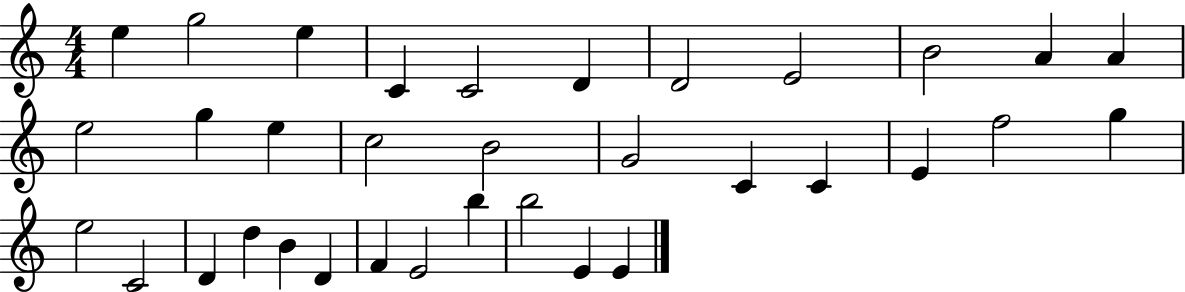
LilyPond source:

{
  \clef treble
  \numericTimeSignature
  \time 4/4
  \key c \major
  e''4 g''2 e''4 | c'4 c'2 d'4 | d'2 e'2 | b'2 a'4 a'4 | \break e''2 g''4 e''4 | c''2 b'2 | g'2 c'4 c'4 | e'4 f''2 g''4 | \break e''2 c'2 | d'4 d''4 b'4 d'4 | f'4 e'2 b''4 | b''2 e'4 e'4 | \break \bar "|."
}